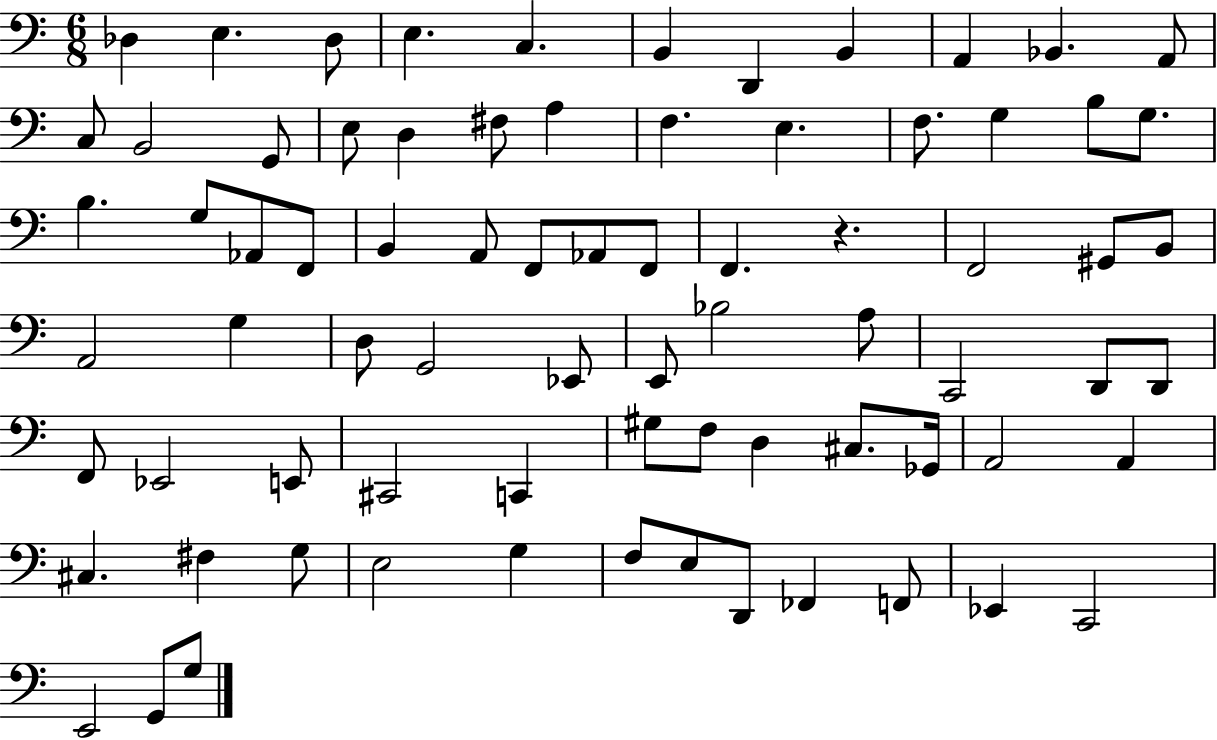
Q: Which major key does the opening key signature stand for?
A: C major